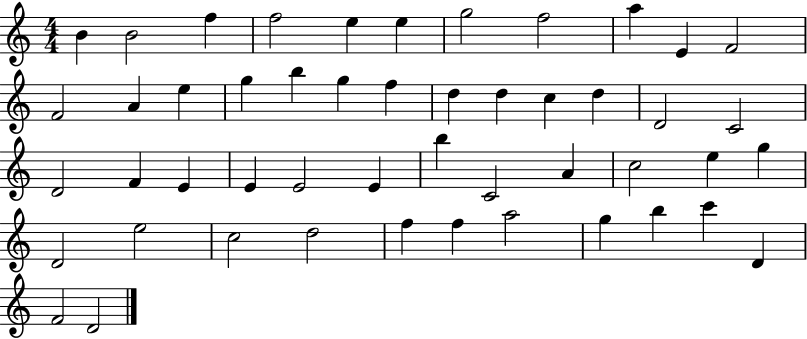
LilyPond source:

{
  \clef treble
  \numericTimeSignature
  \time 4/4
  \key c \major
  b'4 b'2 f''4 | f''2 e''4 e''4 | g''2 f''2 | a''4 e'4 f'2 | \break f'2 a'4 e''4 | g''4 b''4 g''4 f''4 | d''4 d''4 c''4 d''4 | d'2 c'2 | \break d'2 f'4 e'4 | e'4 e'2 e'4 | b''4 c'2 a'4 | c''2 e''4 g''4 | \break d'2 e''2 | c''2 d''2 | f''4 f''4 a''2 | g''4 b''4 c'''4 d'4 | \break f'2 d'2 | \bar "|."
}